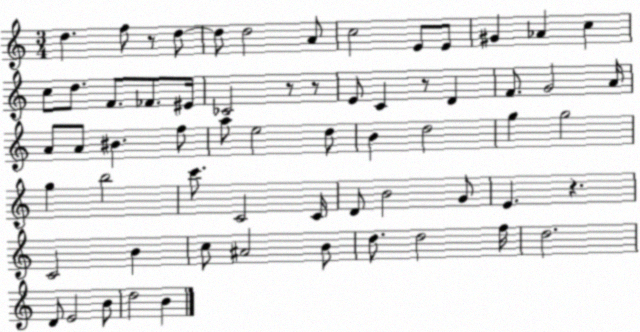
X:1
T:
M:3/4
L:1/8
K:C
d3 f z d- | d d4 A | c4 E E | ^G2 _A2 c2 |
c d3/2 F3/2 _F3/2 ^E/2 | _C4 z z | E C2 z D2 | F3/2 G4 A/2 |
A A ^B3 f | a e4 d | B2 d4 | g2 g4 |
g2 b4 | c'3/2 C4 C/2 | D B4 G | E3 z3 |
C4 B2 | c ^A4 B | d3/2 d4 f/2 | d6 |
D E4 B | d4 B2 |]